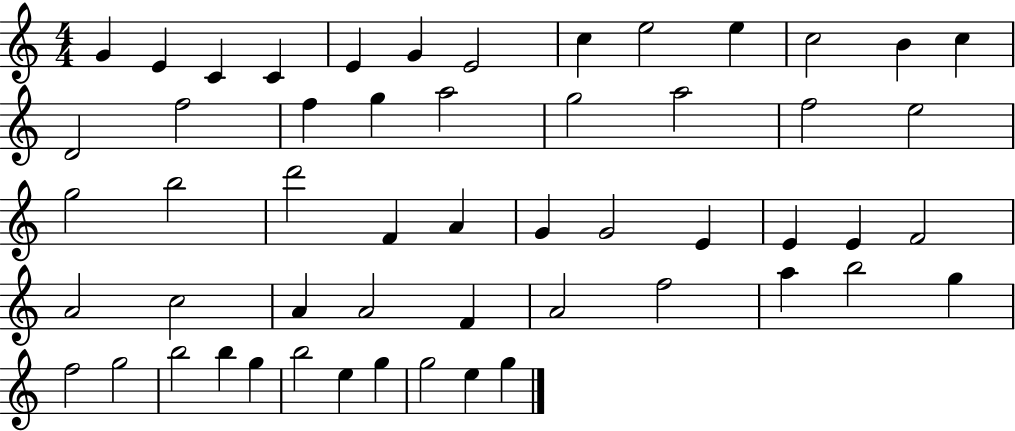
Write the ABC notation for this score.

X:1
T:
M:4/4
L:1/8
K:C
G2 E2 C2 C2 | E2 G2 E4 | c2 e4 e2 | c4 B2 c2 |
D4 f4 | f2 g2 a4 | g4 a4 | f4 e4 |
g4 b4 | d'4 F2 A2 | G2 G4 E2 | E2 E2 F4 |
A4 c4 | A2 A4 F2 | A4 f4 | a2 b4 g2 |
f4 g4 | b4 b2 g2 | b4 e2 g2 | g4 e2 g2 |]